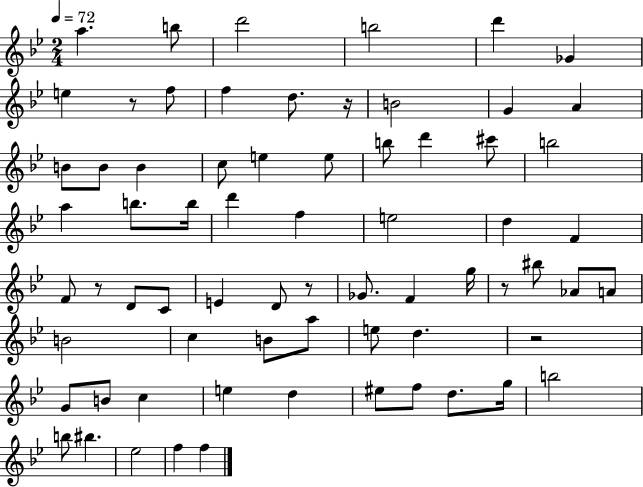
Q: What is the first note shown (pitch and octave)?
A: A5